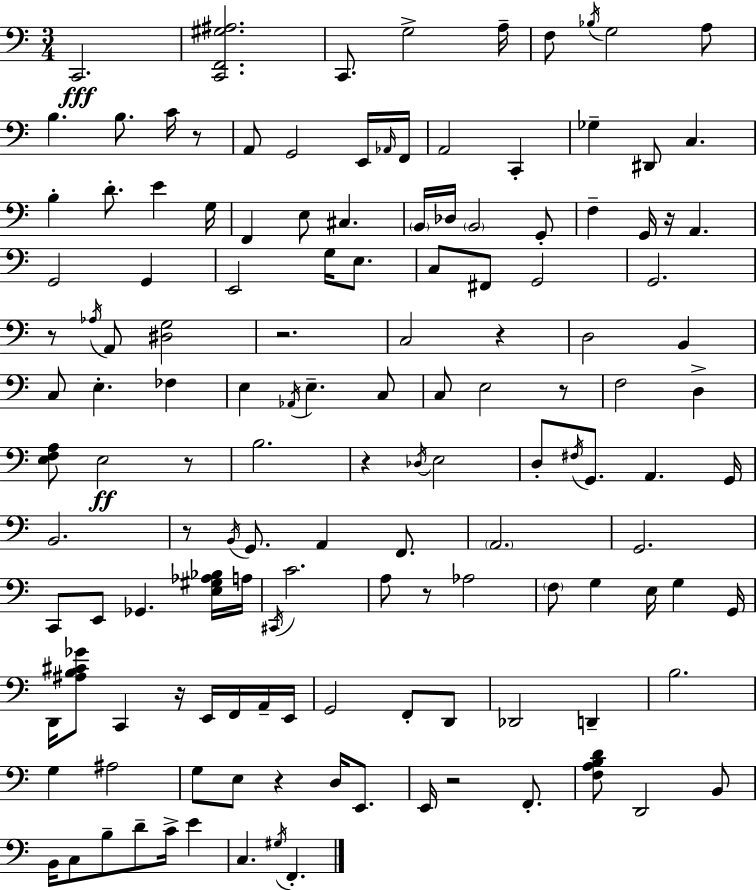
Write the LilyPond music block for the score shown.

{
  \clef bass
  \numericTimeSignature
  \time 3/4
  \key a \minor
  c,2.\fff | <c, f, gis ais>2. | c,8. g2-> a16-- | f8 \acciaccatura { bes16 } g2 a8 | \break b4. b8. c'16 r8 | a,8 g,2 e,16 \grace { aes,16 } f,16 | a,2 c,4-. | ges4-- dis,8 c4. | \break b4-. d'8.-. e'4 g16 | f,4 e8 cis4. | \parenthesize b,16 des16 \parenthesize b,2 g,8-. | f4-- g,16 r16 a,4. | \break g,2 g,4 | e,2 g16 e8. | c8 fis,8 g,2 | g,2. | \break r8 \acciaccatura { aes16 } a,8 <dis g>2 | r2. | c2 r4 | d2 b,4 | \break c8 e4.-. fes4 | e4 \acciaccatura { aes,16 } e4.-- c8 | c8 e2 r8 | f2 d4-> | \break <e f a>8 e2\ff r8 | b2. | r4 \acciaccatura { des16 } e2 | d8-. \acciaccatura { fis16 } g,8. a,4. g,16 | \break b,2. | r8 \acciaccatura { b,16 } g,8. a,4 f,8. | \parenthesize a,2. | g,2. | \break c,8 e,8 ges,4. <e gis aes bes>16 a16 | \acciaccatura { cis,16 } c'2. | a8 r8 aes2 | \parenthesize f8 g4 e16 g4 g,16 | \break d,16 <ais b cis' ges'>8 c,4 r16 e,16 f,16 a,16-- e,16 | g,2 f,8-. d,8 | des,2 d,4-- | b2. | \break g4 ais2 | g8 e8 r4 d16 e,8. | e,16 r2 f,8.-. | <f a b d'>8 d,2 b,8 | \break b,16 c8 b8-- d'8-- c'16-> e'4 | c4. \acciaccatura { gis16 } f,4.-. | \bar "|."
}